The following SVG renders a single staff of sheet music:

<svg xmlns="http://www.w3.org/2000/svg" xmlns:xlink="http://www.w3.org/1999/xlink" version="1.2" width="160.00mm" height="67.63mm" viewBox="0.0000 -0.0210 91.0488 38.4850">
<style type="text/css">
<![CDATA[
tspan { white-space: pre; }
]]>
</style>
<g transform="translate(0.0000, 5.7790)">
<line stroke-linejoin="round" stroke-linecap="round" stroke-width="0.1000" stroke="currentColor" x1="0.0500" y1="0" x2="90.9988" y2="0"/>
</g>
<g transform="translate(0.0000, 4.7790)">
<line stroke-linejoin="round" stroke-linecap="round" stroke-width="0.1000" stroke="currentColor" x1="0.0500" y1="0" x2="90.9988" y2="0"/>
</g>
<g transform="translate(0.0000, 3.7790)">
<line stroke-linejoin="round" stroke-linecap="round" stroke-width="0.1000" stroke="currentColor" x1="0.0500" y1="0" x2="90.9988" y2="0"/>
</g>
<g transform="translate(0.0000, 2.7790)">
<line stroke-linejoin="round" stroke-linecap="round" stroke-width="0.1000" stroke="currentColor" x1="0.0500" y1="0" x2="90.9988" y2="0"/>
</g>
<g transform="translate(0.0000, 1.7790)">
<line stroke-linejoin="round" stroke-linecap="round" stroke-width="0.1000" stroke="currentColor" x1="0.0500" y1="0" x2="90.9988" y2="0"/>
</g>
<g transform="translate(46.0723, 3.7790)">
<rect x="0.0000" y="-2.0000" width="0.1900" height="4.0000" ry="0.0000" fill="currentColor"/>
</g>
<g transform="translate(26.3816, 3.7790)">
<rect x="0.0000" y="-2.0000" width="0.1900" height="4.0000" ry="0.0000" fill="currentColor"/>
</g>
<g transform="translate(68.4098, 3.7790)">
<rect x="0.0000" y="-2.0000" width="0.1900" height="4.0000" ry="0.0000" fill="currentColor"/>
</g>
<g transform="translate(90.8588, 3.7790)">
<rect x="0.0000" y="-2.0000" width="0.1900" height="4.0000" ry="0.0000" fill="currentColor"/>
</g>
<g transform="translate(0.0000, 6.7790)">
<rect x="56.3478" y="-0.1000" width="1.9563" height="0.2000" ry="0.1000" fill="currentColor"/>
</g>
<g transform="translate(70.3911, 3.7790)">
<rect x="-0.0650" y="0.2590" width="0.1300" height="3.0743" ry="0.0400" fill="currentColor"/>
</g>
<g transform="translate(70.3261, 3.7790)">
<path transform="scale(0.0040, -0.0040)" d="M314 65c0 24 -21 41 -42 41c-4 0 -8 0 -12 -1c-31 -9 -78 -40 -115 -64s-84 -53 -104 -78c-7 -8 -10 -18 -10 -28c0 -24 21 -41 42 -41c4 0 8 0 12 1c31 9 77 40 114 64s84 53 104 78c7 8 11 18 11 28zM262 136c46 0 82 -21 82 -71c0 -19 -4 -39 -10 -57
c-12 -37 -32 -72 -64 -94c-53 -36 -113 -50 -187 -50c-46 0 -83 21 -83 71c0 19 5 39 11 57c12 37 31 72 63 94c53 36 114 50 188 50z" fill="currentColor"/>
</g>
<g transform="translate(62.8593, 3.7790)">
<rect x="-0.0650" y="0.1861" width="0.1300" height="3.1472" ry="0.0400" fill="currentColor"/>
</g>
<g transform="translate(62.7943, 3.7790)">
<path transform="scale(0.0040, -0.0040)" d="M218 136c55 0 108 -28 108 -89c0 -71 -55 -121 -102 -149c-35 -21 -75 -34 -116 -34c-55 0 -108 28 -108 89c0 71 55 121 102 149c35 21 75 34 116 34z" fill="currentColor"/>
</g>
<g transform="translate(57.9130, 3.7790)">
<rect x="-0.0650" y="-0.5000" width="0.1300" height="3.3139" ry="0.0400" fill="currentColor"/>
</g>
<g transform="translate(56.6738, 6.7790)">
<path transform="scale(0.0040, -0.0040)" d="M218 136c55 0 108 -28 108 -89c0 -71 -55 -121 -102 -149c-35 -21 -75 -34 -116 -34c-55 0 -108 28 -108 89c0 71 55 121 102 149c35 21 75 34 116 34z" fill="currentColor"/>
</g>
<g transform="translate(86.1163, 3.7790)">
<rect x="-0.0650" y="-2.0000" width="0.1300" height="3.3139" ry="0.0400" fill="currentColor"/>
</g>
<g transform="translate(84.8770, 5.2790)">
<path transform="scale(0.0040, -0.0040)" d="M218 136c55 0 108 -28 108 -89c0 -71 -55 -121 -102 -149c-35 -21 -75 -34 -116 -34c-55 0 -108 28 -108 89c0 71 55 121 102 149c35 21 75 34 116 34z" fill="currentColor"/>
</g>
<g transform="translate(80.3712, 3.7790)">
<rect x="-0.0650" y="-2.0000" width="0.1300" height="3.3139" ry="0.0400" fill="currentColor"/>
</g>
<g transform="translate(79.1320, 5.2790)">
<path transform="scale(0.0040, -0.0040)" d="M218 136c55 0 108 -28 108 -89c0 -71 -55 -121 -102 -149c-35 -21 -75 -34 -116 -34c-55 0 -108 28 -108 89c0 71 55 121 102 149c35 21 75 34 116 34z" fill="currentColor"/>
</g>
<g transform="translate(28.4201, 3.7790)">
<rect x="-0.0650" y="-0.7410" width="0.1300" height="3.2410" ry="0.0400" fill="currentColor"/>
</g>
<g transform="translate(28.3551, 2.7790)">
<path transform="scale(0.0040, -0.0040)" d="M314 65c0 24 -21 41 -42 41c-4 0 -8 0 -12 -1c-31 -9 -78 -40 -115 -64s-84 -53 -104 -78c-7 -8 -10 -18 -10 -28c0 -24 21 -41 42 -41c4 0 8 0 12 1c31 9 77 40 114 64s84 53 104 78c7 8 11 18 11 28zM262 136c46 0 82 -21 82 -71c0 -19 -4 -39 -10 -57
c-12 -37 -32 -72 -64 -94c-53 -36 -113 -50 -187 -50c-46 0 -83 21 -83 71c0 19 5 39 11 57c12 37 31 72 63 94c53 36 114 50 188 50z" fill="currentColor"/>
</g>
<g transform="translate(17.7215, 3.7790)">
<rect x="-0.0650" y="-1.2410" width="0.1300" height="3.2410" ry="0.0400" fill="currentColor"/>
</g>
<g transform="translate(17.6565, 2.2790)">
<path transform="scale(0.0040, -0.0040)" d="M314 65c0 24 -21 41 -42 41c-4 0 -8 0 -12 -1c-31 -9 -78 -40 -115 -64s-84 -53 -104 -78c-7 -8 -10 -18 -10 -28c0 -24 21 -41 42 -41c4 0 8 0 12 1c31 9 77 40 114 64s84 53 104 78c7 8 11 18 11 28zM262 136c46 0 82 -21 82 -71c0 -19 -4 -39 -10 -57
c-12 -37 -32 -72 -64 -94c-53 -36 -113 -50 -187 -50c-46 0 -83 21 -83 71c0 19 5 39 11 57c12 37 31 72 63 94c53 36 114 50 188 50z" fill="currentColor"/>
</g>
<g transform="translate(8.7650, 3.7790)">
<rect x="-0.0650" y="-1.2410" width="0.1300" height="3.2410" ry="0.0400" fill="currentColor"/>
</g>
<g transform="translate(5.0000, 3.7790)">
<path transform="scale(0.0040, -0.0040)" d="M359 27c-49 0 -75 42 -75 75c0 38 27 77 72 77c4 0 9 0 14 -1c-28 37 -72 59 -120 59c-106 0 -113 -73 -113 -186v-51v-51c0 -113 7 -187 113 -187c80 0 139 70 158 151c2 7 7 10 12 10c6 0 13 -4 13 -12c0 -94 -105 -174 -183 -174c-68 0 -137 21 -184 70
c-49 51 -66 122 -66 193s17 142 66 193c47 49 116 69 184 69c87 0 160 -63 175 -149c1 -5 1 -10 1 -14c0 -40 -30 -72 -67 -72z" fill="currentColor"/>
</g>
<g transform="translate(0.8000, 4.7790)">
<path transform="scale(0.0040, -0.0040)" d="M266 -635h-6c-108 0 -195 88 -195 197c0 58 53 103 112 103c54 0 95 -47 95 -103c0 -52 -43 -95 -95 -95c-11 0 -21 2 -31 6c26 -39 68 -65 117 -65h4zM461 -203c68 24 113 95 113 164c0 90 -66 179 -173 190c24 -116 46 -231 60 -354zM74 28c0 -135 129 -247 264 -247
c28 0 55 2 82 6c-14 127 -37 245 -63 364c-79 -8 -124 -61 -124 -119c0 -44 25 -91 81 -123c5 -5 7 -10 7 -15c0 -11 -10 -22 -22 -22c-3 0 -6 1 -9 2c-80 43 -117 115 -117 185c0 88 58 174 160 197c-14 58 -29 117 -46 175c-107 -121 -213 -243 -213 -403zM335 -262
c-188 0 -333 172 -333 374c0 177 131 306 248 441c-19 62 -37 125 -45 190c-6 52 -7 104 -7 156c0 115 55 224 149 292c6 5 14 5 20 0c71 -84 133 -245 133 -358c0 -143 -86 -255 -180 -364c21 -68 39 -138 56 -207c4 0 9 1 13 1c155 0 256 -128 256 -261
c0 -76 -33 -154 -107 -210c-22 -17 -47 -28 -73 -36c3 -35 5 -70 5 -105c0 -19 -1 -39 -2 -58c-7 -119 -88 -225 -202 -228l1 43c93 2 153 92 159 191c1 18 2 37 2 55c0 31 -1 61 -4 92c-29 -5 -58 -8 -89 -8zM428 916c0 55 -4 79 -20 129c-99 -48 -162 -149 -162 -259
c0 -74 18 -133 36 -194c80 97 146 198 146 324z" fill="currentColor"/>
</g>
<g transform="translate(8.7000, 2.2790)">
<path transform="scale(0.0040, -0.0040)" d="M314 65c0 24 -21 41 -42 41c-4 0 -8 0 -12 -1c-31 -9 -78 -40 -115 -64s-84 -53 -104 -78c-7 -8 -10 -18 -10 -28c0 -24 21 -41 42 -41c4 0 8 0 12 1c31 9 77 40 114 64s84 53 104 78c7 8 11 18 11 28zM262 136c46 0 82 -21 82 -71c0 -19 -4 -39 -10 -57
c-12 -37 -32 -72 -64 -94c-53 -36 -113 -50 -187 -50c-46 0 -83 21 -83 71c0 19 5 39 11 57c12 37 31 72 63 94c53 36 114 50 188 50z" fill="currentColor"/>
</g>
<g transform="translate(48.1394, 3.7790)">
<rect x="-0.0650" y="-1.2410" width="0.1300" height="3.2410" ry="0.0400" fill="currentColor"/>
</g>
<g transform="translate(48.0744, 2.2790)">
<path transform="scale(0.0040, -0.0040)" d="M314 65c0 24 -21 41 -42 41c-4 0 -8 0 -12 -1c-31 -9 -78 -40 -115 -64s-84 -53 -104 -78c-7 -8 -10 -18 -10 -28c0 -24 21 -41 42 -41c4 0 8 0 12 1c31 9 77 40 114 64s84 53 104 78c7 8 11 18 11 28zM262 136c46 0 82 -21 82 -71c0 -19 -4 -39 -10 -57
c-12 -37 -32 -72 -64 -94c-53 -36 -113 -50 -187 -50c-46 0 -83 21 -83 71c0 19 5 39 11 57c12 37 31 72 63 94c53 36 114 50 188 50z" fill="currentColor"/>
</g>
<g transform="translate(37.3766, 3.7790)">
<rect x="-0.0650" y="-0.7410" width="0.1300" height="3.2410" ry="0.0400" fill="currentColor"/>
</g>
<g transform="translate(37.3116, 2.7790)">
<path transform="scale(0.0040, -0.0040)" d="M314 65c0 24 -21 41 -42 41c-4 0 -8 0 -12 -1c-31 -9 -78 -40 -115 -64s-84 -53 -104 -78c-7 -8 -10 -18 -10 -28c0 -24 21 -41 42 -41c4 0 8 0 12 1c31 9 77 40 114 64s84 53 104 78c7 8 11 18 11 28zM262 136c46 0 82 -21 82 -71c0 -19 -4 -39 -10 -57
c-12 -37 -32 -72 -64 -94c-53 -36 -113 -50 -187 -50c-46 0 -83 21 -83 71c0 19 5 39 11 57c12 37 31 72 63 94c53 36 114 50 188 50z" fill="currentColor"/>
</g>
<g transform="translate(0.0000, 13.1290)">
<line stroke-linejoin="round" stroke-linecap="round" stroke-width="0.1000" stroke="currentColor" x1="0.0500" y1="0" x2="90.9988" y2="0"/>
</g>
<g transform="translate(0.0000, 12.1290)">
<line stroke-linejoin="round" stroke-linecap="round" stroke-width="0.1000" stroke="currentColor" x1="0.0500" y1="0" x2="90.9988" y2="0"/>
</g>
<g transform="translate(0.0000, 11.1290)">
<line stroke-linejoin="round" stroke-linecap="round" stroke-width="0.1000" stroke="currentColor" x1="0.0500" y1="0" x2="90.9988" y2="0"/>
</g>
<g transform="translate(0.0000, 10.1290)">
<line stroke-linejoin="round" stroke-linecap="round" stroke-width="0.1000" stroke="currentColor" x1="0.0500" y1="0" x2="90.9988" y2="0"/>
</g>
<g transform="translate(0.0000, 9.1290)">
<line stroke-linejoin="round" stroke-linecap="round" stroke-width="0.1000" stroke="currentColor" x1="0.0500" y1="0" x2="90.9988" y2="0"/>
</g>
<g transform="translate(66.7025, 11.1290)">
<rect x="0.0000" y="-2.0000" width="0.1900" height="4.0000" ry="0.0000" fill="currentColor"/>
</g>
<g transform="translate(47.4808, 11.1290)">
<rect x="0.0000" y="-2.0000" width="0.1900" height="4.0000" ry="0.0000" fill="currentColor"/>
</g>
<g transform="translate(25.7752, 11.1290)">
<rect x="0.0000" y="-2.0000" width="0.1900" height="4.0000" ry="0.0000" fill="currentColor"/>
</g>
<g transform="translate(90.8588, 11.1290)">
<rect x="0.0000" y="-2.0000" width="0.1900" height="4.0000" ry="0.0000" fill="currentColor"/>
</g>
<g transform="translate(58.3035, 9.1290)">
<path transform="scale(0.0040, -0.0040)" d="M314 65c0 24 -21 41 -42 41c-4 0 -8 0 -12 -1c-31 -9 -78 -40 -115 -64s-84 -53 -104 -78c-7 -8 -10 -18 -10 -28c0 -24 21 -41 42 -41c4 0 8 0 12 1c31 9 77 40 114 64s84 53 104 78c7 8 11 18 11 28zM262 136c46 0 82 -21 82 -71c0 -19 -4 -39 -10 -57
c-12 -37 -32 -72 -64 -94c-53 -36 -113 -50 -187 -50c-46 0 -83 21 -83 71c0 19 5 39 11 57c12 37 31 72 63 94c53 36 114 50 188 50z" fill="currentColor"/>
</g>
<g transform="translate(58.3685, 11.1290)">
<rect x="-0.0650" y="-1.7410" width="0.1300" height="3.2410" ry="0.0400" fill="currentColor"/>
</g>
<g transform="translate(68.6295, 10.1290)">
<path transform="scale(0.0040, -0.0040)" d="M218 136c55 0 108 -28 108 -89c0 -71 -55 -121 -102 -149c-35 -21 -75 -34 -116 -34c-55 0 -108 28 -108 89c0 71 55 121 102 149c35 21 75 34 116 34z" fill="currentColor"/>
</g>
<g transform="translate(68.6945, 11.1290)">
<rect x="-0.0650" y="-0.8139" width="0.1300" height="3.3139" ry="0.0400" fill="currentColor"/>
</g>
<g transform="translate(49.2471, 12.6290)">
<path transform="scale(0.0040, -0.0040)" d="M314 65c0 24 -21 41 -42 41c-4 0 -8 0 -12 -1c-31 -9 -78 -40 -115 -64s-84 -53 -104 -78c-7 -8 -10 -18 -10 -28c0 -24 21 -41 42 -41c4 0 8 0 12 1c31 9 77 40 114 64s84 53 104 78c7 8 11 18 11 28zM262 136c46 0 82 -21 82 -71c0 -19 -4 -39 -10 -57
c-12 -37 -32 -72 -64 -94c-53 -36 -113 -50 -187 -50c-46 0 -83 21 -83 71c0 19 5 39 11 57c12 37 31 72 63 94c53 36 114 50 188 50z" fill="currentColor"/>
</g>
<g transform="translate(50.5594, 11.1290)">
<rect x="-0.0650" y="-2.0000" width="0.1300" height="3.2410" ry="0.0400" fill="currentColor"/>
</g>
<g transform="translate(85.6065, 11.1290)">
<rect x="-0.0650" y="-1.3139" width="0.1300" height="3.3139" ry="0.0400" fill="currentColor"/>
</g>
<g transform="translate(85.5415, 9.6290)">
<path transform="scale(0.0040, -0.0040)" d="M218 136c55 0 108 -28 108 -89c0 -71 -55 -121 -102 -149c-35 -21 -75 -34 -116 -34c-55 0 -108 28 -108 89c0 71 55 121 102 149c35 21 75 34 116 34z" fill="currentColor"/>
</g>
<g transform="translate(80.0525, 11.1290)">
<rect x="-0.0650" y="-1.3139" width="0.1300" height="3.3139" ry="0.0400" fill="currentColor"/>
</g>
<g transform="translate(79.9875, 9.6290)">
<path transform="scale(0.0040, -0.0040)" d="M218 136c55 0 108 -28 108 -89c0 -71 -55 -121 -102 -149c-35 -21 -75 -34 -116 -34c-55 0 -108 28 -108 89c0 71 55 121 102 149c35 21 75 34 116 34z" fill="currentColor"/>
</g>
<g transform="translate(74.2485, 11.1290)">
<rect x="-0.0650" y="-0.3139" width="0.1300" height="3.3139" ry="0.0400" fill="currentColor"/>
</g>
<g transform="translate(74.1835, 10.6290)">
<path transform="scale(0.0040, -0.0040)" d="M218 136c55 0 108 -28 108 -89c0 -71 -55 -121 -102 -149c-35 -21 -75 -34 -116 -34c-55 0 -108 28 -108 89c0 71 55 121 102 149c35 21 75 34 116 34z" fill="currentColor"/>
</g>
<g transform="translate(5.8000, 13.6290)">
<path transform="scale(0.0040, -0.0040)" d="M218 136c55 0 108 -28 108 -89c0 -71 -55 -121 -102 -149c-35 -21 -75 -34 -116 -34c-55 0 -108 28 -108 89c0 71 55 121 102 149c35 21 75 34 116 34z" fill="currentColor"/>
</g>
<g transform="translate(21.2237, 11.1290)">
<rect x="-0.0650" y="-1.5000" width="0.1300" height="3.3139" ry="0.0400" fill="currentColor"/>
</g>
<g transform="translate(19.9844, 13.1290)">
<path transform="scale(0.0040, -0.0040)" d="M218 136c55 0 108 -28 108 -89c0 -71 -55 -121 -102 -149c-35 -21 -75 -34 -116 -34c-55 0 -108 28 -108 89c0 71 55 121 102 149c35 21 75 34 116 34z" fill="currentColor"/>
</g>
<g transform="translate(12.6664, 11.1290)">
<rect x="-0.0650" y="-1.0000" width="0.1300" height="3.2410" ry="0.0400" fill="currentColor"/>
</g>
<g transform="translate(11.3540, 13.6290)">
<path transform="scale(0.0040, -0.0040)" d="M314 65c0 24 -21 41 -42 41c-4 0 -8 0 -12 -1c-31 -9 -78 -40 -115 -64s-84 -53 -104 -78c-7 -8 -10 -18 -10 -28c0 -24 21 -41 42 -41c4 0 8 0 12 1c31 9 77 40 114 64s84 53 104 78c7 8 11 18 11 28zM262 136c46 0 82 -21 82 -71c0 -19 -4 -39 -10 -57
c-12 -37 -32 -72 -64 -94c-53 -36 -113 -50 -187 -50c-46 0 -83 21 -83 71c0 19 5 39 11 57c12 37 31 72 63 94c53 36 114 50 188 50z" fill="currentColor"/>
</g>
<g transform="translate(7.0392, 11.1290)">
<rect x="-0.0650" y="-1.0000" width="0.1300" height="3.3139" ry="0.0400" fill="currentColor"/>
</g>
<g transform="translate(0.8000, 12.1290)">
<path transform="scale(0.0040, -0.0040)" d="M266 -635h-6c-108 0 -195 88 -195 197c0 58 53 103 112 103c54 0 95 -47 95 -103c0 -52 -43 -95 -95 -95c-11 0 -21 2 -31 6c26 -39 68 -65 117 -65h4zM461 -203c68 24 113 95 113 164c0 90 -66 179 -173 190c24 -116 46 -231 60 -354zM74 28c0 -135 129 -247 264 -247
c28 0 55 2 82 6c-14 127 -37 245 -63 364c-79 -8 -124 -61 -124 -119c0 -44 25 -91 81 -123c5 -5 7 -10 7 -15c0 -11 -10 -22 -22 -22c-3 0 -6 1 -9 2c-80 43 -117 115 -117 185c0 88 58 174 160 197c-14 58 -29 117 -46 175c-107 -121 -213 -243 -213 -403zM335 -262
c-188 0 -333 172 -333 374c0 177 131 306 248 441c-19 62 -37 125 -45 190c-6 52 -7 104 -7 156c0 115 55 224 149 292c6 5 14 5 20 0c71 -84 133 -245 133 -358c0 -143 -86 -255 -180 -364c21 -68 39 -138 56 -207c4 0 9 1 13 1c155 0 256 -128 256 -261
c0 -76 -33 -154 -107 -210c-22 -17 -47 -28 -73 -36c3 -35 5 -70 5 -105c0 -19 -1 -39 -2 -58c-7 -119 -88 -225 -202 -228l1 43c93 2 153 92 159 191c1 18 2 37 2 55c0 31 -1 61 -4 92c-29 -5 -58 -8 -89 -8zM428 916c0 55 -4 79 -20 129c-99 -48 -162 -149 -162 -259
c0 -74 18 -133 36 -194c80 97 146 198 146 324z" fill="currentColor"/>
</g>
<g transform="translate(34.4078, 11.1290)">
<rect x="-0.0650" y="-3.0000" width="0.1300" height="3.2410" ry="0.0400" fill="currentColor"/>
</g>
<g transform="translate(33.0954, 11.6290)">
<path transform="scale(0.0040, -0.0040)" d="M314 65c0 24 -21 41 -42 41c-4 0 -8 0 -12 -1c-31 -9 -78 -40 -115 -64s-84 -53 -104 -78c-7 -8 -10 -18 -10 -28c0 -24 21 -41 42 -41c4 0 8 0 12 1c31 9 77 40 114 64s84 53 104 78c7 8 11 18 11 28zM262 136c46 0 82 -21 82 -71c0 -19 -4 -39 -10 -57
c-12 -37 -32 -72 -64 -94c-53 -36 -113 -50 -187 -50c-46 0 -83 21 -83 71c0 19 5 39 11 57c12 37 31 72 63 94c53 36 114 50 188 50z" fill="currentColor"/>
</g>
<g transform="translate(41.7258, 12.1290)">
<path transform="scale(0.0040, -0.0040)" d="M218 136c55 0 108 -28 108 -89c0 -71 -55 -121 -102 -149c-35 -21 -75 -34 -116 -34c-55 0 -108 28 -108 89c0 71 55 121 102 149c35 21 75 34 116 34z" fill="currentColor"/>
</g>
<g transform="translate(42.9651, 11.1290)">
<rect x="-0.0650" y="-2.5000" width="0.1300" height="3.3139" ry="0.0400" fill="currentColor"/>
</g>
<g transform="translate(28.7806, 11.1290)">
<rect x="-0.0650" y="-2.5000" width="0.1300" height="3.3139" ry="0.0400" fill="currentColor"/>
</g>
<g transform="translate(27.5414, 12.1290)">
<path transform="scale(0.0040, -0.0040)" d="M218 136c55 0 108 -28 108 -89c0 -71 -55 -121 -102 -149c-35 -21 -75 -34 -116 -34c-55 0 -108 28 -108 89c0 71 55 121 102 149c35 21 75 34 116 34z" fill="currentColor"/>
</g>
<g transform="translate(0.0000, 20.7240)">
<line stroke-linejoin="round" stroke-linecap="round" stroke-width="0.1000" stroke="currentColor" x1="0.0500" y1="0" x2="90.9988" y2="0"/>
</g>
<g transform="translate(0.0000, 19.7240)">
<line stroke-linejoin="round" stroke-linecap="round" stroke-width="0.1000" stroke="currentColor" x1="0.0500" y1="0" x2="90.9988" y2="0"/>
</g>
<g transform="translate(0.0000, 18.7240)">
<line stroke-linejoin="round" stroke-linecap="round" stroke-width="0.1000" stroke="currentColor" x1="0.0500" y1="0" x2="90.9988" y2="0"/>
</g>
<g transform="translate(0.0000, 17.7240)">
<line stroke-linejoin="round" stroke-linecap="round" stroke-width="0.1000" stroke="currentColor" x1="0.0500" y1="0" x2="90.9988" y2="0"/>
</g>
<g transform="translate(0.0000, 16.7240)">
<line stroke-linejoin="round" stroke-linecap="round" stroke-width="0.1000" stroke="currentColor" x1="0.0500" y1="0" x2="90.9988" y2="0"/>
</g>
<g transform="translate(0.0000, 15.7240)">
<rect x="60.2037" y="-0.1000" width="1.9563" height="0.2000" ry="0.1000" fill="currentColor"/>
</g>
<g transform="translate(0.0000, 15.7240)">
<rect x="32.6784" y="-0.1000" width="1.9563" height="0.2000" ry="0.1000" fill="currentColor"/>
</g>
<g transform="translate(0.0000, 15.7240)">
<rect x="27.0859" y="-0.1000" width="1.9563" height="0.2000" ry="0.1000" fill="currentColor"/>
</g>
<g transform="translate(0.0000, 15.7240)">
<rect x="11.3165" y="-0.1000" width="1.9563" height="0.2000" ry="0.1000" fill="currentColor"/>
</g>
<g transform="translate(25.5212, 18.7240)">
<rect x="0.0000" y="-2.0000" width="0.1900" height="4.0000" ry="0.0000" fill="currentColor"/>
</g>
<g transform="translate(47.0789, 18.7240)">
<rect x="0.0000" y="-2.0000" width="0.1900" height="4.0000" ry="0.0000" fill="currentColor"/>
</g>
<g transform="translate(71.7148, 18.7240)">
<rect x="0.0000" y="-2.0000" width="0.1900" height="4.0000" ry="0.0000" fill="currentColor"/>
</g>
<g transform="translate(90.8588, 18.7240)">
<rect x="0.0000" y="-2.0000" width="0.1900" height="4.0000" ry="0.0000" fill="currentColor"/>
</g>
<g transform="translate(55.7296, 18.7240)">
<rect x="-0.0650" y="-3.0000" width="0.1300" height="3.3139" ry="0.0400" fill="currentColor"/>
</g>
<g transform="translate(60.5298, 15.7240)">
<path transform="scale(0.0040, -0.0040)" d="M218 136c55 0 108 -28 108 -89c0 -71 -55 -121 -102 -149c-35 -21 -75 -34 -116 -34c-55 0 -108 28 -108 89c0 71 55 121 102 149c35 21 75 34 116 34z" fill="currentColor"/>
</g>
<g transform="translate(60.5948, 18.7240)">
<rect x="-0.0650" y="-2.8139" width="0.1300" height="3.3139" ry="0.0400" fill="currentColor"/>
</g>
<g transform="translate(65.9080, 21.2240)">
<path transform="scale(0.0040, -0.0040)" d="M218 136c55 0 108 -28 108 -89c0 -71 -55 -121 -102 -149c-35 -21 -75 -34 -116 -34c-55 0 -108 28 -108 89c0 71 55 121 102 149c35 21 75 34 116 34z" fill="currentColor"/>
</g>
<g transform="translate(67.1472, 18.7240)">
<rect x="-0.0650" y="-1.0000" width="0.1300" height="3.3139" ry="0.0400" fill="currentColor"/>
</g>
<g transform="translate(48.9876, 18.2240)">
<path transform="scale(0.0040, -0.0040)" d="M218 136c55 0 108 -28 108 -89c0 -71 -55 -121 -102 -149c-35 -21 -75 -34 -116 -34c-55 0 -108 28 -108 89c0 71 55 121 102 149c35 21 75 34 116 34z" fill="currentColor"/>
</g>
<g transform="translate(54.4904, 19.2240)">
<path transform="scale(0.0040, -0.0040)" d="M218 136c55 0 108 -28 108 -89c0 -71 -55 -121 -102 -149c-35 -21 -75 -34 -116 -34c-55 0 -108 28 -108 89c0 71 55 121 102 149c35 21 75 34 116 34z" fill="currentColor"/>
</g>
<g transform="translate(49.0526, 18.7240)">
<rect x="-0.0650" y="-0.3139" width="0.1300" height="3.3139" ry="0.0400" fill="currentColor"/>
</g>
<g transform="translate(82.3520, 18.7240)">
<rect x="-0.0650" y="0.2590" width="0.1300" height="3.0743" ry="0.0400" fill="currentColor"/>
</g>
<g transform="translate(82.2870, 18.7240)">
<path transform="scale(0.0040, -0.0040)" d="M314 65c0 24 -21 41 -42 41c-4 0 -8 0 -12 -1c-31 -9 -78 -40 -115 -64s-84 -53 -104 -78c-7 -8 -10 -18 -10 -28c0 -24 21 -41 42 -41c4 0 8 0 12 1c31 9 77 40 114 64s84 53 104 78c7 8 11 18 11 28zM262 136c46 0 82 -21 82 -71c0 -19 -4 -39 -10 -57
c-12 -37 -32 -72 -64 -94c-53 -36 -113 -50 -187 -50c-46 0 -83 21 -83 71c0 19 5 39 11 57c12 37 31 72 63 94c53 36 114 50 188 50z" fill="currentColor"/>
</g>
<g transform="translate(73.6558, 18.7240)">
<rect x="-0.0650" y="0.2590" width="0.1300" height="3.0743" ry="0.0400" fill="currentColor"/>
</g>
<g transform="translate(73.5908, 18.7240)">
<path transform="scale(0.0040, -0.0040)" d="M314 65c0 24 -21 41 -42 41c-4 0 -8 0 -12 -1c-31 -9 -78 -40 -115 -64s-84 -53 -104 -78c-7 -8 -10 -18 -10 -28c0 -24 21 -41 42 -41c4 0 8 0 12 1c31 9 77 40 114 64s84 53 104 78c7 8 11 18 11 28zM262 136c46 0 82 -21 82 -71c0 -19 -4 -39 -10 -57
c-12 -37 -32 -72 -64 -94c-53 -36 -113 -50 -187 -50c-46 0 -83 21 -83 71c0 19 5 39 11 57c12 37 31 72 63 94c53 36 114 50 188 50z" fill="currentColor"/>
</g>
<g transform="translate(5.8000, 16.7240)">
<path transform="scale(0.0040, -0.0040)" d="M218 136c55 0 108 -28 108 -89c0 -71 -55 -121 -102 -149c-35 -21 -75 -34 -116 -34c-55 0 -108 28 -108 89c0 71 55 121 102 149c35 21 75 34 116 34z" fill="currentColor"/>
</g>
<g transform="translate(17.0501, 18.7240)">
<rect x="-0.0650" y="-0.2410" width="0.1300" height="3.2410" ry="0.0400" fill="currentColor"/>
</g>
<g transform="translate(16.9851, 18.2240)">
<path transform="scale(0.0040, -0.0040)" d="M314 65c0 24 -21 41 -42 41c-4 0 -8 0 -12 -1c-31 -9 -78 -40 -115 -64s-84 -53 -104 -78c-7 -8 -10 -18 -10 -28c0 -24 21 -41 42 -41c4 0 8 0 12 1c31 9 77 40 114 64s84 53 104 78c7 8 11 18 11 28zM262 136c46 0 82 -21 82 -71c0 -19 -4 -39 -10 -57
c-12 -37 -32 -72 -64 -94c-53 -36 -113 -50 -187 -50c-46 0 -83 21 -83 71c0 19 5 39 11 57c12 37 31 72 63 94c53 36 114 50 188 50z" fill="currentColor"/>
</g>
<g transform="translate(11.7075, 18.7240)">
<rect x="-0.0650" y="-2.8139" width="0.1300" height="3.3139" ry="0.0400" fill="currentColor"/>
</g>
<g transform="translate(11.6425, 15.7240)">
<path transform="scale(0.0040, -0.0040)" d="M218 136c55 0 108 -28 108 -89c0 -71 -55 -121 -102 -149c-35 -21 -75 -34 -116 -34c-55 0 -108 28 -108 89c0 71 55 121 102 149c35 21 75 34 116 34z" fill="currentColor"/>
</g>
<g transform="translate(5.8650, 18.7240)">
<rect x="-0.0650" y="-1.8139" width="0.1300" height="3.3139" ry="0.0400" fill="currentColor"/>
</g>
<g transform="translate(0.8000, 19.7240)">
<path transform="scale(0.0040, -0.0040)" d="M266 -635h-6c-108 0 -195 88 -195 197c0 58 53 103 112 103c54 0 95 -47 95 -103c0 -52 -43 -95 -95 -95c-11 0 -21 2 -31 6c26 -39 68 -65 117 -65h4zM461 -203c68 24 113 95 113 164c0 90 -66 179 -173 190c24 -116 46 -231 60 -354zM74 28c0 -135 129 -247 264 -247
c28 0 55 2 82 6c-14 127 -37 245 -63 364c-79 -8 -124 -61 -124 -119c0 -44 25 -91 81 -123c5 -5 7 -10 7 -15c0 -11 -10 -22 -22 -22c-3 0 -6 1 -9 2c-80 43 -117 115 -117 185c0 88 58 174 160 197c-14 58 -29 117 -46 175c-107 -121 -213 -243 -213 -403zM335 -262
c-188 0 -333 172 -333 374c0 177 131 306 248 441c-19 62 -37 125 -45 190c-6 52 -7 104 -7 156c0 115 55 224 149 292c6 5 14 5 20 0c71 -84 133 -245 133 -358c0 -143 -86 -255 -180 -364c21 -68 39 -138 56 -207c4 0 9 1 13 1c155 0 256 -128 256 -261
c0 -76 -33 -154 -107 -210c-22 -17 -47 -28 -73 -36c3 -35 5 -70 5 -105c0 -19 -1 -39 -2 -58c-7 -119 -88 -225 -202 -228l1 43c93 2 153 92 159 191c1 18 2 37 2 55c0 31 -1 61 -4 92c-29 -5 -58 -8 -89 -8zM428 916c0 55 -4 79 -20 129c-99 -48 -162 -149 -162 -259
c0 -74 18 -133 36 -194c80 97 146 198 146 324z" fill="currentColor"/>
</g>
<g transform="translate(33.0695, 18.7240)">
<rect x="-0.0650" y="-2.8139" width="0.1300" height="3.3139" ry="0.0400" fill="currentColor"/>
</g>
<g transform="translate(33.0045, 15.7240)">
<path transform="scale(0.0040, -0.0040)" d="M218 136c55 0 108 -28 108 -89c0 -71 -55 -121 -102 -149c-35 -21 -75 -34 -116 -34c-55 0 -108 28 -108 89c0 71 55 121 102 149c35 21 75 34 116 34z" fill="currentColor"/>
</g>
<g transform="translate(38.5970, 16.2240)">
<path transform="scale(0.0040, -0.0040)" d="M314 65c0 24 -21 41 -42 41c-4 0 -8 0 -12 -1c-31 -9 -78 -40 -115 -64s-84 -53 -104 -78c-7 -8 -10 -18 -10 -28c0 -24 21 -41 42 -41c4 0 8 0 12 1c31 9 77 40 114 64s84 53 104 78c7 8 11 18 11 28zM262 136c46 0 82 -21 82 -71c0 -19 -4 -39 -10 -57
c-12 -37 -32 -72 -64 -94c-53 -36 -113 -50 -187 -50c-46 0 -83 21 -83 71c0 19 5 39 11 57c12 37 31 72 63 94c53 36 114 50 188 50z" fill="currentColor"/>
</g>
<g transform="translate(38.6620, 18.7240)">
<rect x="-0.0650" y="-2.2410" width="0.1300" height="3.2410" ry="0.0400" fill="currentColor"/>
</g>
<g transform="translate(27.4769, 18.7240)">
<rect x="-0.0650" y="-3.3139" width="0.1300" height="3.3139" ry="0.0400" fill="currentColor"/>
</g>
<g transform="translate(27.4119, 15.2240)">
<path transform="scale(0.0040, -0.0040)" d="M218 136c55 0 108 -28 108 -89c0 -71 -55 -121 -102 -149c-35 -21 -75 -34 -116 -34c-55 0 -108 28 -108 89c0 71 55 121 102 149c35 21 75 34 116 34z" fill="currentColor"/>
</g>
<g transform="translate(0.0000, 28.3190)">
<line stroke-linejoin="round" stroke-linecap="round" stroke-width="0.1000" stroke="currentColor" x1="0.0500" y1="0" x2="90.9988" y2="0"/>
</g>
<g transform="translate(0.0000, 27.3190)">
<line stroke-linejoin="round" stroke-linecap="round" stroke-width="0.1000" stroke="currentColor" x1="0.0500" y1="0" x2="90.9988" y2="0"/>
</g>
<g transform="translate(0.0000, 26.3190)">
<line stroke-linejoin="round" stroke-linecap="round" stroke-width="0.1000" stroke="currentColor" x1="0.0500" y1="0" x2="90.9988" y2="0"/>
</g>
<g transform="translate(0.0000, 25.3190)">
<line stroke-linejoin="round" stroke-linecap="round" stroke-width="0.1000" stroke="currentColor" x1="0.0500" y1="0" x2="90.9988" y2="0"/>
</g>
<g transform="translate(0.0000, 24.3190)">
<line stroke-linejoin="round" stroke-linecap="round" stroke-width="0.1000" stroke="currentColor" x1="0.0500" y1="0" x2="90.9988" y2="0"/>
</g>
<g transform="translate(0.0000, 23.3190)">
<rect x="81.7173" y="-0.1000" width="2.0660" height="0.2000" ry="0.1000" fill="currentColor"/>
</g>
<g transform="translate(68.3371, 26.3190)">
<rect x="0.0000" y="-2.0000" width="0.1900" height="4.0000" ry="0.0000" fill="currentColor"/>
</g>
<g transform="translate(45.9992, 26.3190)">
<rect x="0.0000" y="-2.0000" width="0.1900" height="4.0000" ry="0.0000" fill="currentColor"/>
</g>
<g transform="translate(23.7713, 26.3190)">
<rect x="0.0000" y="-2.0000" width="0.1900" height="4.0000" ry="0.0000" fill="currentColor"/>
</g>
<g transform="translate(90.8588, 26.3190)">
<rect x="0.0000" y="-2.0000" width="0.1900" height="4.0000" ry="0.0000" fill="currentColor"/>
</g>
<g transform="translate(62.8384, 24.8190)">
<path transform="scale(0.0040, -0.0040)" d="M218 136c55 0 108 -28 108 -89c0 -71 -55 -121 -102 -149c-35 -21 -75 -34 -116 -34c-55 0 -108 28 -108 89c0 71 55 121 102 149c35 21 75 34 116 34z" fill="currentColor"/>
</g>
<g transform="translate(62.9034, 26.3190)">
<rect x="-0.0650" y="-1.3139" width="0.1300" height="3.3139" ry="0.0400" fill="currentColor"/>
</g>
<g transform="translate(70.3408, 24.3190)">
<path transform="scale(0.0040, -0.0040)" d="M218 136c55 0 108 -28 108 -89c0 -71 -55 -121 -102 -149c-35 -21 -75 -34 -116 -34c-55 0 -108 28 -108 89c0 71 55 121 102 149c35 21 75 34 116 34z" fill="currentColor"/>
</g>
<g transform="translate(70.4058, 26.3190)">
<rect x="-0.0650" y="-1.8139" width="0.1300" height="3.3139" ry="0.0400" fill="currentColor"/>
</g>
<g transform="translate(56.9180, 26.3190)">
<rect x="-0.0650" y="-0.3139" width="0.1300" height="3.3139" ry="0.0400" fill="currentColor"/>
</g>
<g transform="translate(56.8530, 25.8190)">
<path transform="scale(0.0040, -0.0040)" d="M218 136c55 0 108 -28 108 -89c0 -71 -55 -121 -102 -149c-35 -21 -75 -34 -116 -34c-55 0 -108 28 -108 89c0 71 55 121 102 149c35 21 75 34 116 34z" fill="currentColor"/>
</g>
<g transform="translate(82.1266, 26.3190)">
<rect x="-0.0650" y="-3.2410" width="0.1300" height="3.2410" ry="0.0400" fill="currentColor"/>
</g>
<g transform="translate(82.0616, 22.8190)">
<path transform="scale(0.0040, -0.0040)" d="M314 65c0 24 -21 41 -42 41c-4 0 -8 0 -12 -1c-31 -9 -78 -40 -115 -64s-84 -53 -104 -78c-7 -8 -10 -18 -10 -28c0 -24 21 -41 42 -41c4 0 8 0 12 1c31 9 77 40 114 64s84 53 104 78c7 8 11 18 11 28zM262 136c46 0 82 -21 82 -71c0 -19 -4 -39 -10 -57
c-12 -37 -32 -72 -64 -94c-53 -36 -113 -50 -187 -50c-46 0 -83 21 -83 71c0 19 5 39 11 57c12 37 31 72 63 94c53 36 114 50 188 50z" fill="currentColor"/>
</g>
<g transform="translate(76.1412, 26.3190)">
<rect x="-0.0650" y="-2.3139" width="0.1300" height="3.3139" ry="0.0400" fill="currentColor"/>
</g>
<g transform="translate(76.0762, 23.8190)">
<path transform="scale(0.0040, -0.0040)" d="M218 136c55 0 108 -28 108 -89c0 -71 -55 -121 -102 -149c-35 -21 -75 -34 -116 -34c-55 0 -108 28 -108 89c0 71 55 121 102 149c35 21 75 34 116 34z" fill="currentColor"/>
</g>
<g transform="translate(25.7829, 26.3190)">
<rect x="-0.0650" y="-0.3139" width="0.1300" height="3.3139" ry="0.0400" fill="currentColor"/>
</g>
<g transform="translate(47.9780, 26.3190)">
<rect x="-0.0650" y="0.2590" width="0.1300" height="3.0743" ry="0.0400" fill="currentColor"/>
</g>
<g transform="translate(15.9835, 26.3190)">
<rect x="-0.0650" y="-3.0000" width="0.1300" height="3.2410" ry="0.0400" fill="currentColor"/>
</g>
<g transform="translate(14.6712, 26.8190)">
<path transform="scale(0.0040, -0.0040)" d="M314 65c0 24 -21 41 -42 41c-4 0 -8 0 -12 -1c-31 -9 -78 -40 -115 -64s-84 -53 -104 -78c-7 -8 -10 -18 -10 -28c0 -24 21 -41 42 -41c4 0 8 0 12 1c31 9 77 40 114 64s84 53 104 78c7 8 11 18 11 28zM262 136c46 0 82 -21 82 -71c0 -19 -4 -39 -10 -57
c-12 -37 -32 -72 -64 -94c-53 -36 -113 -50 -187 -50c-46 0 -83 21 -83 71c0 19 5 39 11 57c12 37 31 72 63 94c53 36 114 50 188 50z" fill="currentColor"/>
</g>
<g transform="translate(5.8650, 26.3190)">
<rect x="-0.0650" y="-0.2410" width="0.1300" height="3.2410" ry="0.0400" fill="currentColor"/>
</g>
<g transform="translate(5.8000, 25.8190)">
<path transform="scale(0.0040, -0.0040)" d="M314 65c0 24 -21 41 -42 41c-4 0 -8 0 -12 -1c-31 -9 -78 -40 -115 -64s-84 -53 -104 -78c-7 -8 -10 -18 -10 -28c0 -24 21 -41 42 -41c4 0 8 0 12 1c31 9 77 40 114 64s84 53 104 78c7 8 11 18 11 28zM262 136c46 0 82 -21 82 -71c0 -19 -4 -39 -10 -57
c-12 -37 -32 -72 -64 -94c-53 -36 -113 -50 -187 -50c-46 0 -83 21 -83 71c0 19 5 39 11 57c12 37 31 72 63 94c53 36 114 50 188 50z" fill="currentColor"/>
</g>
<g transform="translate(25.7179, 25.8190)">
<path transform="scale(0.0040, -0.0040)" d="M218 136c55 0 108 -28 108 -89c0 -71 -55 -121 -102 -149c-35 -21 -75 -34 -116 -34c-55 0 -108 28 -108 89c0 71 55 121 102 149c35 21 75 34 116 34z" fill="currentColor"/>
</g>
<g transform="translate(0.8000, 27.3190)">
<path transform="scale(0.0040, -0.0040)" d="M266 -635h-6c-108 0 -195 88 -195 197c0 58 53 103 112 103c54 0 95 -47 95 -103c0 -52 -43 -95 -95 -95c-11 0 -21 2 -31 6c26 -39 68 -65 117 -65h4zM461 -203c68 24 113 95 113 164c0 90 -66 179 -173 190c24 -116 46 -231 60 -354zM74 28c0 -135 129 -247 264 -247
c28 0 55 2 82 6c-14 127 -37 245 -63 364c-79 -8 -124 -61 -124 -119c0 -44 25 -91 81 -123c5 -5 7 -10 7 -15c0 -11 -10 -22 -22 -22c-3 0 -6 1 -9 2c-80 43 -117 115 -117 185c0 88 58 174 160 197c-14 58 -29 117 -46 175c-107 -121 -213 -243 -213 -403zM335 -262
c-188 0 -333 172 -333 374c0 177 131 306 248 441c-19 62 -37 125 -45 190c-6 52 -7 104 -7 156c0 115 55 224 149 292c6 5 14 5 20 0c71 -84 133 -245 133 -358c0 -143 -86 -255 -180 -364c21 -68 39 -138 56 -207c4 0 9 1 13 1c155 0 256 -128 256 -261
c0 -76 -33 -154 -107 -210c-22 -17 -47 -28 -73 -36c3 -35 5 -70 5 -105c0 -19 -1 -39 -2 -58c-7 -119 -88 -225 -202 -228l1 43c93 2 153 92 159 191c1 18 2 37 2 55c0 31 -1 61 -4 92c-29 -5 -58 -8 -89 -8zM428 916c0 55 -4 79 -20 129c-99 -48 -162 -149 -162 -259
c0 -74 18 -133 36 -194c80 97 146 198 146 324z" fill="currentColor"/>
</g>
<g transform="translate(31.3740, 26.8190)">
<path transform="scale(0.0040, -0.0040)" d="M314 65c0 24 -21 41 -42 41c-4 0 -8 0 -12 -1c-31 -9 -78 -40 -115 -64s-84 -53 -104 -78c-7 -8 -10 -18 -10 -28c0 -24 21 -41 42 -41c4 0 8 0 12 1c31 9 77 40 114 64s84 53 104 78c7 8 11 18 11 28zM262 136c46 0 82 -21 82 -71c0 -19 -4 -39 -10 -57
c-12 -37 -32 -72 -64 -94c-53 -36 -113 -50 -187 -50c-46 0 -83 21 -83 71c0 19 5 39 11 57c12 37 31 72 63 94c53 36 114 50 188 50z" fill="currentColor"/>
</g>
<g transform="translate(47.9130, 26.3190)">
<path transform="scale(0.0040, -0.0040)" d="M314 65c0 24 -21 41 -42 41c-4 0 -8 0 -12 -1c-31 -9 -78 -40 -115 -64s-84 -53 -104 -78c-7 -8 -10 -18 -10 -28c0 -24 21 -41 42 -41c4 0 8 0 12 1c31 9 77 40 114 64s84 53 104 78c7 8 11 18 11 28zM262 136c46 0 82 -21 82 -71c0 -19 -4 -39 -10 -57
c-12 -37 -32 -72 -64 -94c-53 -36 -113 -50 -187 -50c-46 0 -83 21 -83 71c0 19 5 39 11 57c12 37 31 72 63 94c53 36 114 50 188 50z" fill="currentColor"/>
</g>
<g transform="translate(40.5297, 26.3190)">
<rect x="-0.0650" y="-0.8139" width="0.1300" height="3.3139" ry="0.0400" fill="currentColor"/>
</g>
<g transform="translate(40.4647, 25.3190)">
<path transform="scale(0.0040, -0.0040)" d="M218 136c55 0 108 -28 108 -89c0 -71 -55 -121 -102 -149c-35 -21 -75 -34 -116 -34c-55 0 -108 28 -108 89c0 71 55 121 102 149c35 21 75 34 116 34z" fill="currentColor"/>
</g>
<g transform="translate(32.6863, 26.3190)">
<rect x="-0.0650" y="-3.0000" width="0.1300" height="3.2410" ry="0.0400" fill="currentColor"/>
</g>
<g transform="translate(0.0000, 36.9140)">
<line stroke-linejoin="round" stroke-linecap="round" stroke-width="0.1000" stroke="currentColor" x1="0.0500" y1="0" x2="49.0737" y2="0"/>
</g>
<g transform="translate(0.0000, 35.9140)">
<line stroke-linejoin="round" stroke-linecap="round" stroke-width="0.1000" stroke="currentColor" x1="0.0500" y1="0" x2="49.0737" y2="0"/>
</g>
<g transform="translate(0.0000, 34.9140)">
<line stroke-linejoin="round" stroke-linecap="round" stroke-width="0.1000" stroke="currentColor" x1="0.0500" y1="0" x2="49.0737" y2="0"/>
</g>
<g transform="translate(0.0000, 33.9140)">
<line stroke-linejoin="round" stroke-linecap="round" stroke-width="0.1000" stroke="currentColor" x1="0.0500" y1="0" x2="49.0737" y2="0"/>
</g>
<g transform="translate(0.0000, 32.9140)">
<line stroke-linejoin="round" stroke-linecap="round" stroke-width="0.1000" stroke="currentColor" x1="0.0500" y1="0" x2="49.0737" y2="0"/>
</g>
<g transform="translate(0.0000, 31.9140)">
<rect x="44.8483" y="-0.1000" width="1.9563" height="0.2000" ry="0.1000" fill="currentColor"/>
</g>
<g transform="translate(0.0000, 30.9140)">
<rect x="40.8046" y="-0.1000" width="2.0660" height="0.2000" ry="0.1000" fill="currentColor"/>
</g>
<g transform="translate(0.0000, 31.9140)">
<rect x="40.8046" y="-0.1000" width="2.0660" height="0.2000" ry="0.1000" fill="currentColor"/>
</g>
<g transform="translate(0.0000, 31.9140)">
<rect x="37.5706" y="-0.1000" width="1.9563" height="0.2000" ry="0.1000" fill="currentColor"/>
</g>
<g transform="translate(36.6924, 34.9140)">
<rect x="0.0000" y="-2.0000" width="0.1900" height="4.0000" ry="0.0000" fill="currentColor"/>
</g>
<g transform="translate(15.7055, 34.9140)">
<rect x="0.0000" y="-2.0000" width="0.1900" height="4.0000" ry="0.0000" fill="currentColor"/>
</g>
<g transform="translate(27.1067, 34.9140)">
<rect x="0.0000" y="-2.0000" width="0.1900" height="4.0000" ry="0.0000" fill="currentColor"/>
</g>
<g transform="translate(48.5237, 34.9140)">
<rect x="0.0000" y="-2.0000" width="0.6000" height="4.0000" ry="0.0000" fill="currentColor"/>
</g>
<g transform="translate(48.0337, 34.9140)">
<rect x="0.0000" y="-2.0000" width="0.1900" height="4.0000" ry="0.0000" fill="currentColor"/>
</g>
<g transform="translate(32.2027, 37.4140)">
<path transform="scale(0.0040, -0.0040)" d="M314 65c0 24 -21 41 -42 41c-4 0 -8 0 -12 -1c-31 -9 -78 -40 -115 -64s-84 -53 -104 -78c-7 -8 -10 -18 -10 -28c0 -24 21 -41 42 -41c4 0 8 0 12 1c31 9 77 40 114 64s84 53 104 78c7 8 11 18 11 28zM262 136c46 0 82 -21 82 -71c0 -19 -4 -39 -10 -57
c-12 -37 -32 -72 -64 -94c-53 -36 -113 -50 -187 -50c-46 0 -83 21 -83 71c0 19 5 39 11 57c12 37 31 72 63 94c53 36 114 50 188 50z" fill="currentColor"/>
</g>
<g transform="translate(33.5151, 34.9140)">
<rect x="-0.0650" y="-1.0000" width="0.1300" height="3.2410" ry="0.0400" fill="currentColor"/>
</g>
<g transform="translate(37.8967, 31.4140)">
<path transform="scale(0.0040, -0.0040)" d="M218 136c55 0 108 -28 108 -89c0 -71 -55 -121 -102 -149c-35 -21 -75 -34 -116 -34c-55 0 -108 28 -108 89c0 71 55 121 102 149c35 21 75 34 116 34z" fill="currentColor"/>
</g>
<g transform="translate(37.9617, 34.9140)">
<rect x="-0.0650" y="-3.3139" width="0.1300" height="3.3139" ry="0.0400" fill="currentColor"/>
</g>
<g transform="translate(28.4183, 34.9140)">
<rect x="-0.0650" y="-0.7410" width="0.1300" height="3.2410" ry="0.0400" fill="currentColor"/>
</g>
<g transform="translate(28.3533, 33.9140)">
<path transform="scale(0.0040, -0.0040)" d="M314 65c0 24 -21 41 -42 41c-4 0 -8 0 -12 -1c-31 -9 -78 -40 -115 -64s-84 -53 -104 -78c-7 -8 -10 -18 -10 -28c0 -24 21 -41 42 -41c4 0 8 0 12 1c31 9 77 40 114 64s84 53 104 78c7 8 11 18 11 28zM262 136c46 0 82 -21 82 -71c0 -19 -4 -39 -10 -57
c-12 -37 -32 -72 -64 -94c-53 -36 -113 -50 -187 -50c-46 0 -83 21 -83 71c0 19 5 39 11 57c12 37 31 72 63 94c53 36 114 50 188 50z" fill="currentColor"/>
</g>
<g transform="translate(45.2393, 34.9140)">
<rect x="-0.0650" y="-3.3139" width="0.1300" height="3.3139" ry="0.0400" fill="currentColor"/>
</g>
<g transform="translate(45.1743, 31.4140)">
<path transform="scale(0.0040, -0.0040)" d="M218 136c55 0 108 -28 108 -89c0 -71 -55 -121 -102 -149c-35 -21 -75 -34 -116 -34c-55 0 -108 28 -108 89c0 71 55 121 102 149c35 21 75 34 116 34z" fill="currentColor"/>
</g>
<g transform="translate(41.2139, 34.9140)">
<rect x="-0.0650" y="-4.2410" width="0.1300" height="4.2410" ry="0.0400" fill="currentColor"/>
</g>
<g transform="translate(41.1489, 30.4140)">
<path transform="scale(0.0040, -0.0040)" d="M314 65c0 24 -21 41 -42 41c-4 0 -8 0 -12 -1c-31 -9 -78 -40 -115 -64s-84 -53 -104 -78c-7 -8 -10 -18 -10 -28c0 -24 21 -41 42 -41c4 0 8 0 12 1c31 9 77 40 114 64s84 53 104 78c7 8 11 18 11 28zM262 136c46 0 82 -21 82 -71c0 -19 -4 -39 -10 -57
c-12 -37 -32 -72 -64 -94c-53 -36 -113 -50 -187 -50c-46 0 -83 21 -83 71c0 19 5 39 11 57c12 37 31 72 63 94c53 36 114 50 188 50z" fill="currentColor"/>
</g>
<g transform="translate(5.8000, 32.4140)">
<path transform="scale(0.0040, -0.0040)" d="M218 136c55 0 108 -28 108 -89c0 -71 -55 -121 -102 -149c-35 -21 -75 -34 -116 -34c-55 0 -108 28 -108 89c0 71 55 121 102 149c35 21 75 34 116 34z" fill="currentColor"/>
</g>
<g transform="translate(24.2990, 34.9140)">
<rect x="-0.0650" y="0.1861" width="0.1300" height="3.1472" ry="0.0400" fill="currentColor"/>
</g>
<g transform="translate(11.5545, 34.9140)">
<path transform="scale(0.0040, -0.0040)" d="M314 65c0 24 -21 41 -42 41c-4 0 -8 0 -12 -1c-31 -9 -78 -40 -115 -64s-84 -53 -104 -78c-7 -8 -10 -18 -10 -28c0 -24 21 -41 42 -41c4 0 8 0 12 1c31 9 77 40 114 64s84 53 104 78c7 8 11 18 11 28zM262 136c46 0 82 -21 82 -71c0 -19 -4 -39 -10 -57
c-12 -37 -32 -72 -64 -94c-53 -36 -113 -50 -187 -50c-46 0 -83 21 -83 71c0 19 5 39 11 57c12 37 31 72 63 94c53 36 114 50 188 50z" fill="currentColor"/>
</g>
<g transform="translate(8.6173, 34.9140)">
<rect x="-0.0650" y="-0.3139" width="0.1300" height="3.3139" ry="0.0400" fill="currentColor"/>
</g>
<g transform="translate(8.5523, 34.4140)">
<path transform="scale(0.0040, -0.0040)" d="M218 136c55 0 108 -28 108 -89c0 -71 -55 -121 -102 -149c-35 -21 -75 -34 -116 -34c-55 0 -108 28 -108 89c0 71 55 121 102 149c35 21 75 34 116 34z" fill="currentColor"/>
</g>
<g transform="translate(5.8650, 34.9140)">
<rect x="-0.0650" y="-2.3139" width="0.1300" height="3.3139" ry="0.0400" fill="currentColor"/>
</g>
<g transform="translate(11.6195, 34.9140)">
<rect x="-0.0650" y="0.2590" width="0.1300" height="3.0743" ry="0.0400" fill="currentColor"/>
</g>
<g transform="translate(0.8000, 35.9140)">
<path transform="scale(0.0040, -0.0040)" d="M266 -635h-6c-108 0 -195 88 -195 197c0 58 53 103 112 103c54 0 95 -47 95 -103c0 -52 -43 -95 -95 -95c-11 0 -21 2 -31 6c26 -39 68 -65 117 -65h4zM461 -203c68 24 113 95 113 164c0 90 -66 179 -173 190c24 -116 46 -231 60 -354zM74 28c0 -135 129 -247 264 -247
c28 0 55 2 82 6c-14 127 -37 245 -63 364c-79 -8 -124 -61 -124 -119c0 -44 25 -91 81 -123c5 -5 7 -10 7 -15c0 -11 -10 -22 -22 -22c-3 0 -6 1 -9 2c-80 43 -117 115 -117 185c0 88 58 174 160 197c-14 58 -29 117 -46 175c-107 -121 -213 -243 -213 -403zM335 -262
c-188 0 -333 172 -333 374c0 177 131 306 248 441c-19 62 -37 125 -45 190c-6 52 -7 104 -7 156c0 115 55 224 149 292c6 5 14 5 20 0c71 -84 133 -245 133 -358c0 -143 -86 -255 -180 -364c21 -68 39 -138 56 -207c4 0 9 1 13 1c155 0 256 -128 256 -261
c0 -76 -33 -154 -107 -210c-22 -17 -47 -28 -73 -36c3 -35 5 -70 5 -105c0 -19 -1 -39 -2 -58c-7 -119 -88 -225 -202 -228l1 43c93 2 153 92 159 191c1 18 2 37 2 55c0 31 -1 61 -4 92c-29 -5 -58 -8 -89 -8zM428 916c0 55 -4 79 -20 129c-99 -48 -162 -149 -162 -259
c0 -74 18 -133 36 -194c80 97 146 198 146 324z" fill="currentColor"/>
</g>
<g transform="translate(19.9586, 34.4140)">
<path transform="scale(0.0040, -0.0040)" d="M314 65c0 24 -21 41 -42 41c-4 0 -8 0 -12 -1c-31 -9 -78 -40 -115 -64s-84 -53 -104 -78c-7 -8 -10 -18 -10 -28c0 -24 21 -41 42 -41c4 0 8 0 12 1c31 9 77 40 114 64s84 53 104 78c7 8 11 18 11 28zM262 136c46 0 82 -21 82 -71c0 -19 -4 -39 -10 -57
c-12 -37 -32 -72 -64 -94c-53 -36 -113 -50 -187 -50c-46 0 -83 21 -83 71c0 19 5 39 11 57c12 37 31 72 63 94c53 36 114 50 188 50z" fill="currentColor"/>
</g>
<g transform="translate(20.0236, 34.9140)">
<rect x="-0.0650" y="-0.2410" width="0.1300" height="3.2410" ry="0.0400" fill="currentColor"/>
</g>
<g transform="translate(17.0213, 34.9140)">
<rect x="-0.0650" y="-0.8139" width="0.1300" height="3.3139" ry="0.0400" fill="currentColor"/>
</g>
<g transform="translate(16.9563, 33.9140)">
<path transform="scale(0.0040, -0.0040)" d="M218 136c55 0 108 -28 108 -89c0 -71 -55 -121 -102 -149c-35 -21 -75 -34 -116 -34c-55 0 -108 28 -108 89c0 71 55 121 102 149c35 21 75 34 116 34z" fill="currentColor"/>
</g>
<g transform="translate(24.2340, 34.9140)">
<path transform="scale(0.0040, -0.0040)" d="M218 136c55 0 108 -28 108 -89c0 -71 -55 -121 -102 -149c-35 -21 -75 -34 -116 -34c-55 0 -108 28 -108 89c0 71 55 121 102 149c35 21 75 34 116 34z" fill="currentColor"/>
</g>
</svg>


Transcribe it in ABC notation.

X:1
T:
M:C
L:1/8
K:C
e4 e4 | d4 d4 | e4 C2 B2 | B4 F2 F2 |
D2 D4 E2 | G2 A4 G2 | F4 f4 | d2 c2 e2 e2 |
f2 a2 c4 | b2 a2 g4 | c2 A2 a2 D2 | B4 B4 |
c4 A4 | c2 A4 d2 | B4 c2 e2 | f2 g2 b4 |
g2 c2 B4 | d2 c4 B2 | d4 D4 | b2 d'4 b2 |]